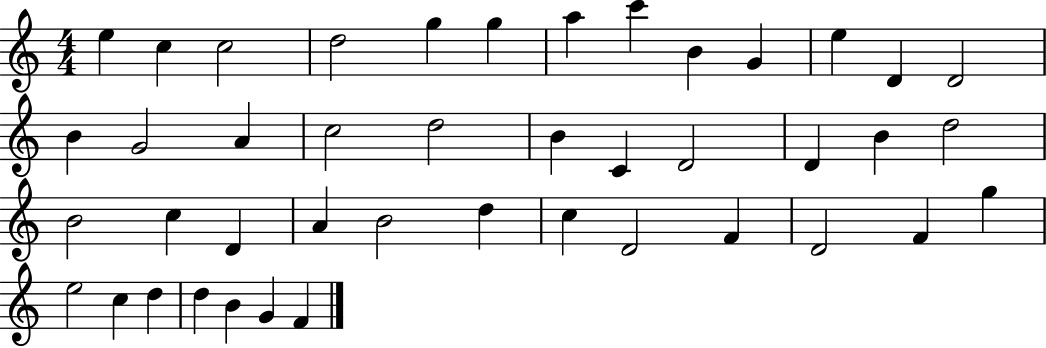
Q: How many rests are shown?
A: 0